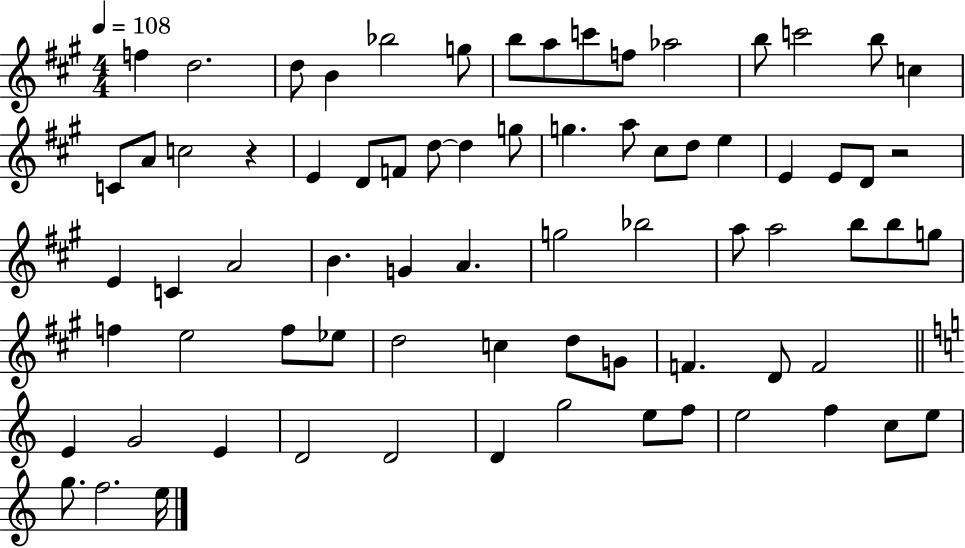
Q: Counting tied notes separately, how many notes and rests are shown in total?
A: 74